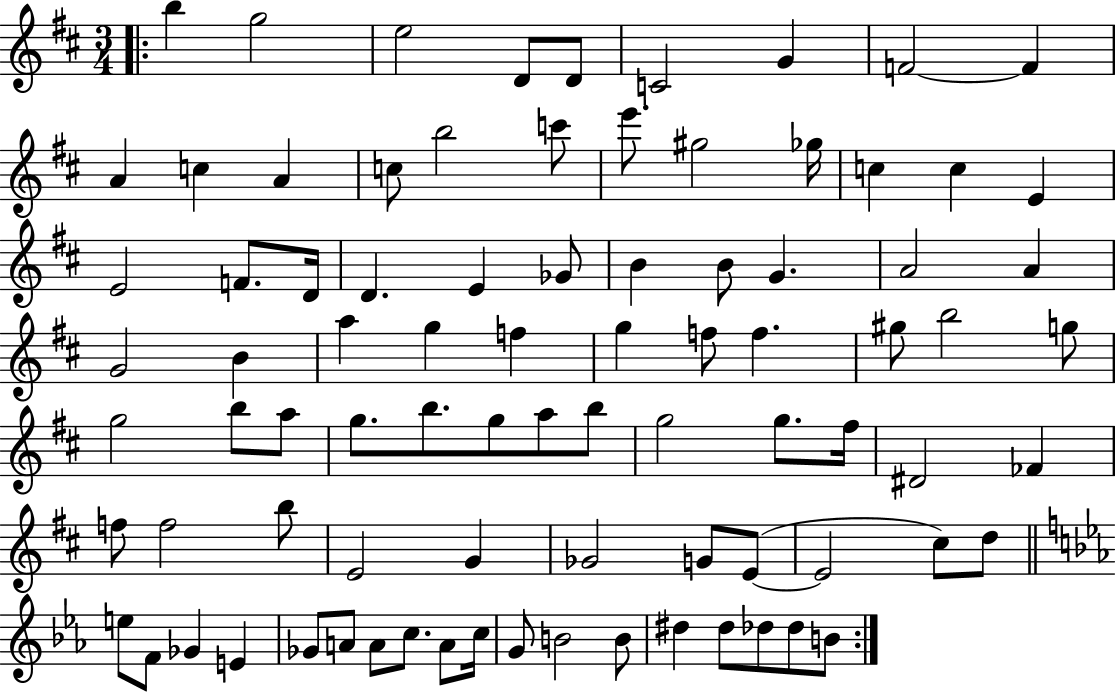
{
  \clef treble
  \numericTimeSignature
  \time 3/4
  \key d \major
  \repeat volta 2 { \bar ".|:" b''4 g''2 | e''2 d'8 d'8 | c'2 g'4 | f'2~ f'4 | \break a'4 c''4 a'4 | c''8 b''2 c'''8 | e'''8. gis''2 ges''16 | c''4 c''4 e'4 | \break e'2 f'8. d'16 | d'4. e'4 ges'8 | b'4 b'8 g'4. | a'2 a'4 | \break g'2 b'4 | a''4 g''4 f''4 | g''4 f''8 f''4. | gis''8 b''2 g''8 | \break g''2 b''8 a''8 | g''8. b''8. g''8 a''8 b''8 | g''2 g''8. fis''16 | dis'2 fes'4 | \break f''8 f''2 b''8 | e'2 g'4 | ges'2 g'8 e'8~( | e'2 cis''8) d''8 | \break \bar "||" \break \key ees \major e''8 f'8 ges'4 e'4 | ges'8 a'8 a'8 c''8. a'8 c''16 | g'8 b'2 b'8 | dis''4 dis''8 des''8 des''8 b'8 | \break }
}